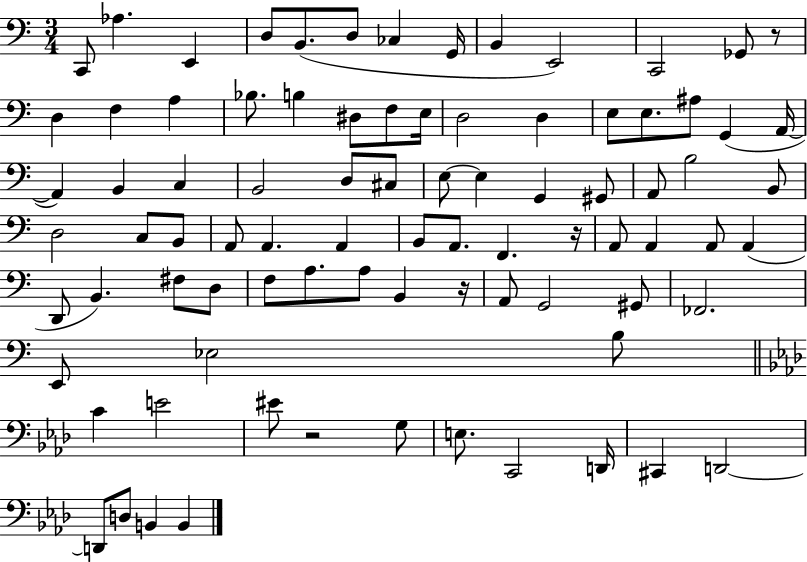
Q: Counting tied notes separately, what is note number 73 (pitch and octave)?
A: E3